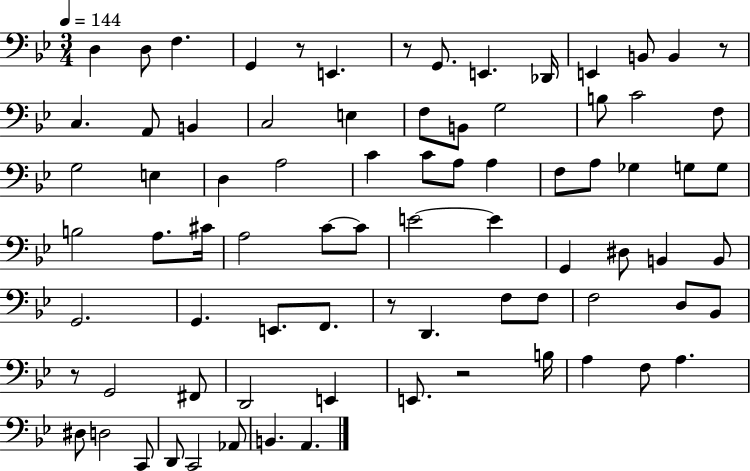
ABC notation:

X:1
T:
M:3/4
L:1/8
Q:1/4=144
K:Bb clef=bass
D,2 D, F,3 | G,,2 z =E,,3 | z G,,3/2 =E,,3 _D,,/2 | =E,,2 =B,, =B,,2 z |
C,3 A,, =B,,2 | C,4 =E,2 | F, =B,, G,4 | =B, C4 F, |
G,4 =E,2 | D,2 A,4 | C2 C A, A,2 | F, A, _G,2 =G, =G, |
=B,4 A,3/2 ^C/2 | A,4 C- C | =E4- =E2 | G,,2 ^D, =B,,2 =B,, |
G,,6 | G,,3 =E,,3/2 F,,3/2 | z D,,3 F, F, | F,4 D, B,, |
z G,,4 ^F,, | D,,4 =E,,2 | =E,,3/2 z4 =B,/2 | A,2 F, A,3 |
^D, =D,4 C,, | D,, C,,4 _A,, | =B,,3 A,,3 |]